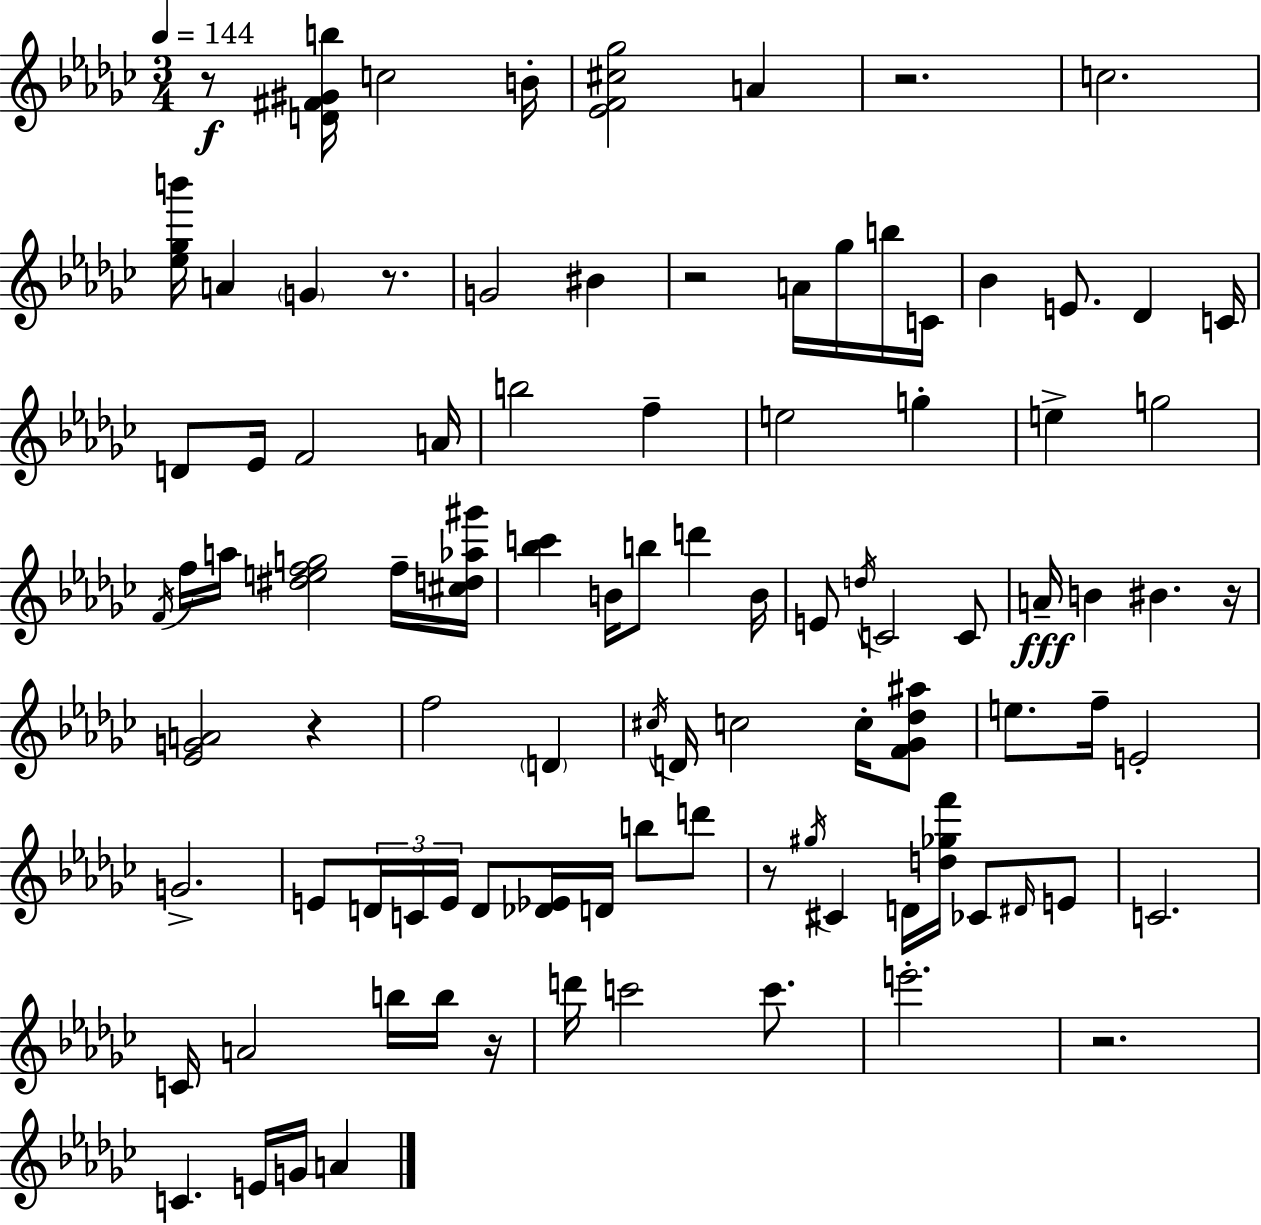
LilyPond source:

{
  \clef treble
  \numericTimeSignature
  \time 3/4
  \key ees \minor
  \tempo 4 = 144
  r8\f <d' fis' gis' b''>16 c''2 b'16-. | <ees' f' cis'' ges''>2 a'4 | r2. | c''2. | \break <ees'' ges'' b'''>16 a'4 \parenthesize g'4 r8. | g'2 bis'4 | r2 a'16 ges''16 b''16 c'16 | bes'4 e'8. des'4 c'16 | \break d'8 ees'16 f'2 a'16 | b''2 f''4-- | e''2 g''4-. | e''4-> g''2 | \break \acciaccatura { f'16 } f''16 a''16 <dis'' e'' f'' g''>2 f''16-- <cis'' d'' aes'' gis'''>16 | <bes'' c'''>4 b'16 b''8 d'''4 b'16 | e'8 \acciaccatura { d''16 } c'2 c'8 | a'16--\fff b'4 bis'4. r16 | \break <ees' g' a'>2 r4 | f''2 \parenthesize d'4 | \acciaccatura { cis''16 } d'16 c''2 c''16-. <f' ges' des'' ais''>8 | e''8. f''16-- e'2-. | \break g'2.-> | e'8 \tuplet 3/2 { d'16 c'16 e'16 } d'8 <des' ees'>16 d'16 b''8 d'''8 | r8 \acciaccatura { gis''16 } cis'4 d'16 <d'' ges'' f'''>16 ces'8 \grace { dis'16 } e'8 | c'2. | \break c'16 a'2 b''16 b''16 r16 | d'''16 c'''2 c'''8. | e'''2.-. | r2. | \break c'4. e'16 g'16 a'4 | \bar "|."
}